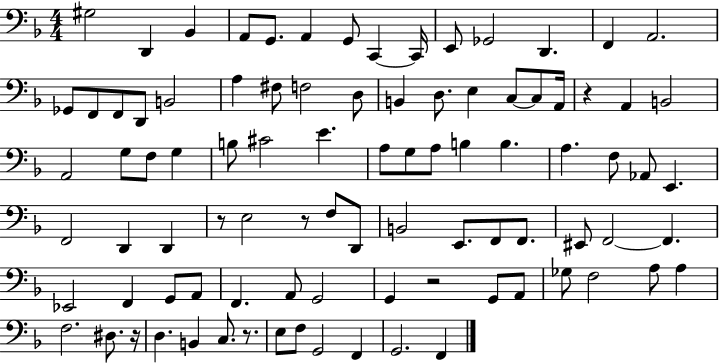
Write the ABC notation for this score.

X:1
T:
M:4/4
L:1/8
K:F clef=bass
^G,4 D,,2 B,,2 | A,, G,,3/2 A,,2 G,, C,,2- C,,/2 | E,, _G,,4 D,,3 | F,,2 A,,6 |
_G,, F,, F,, D,, =B,,4 | A,2 ^F, =F,4 D, | =B,,2 D,3/2 E,2 C,- C, A,,/2 | z2 A,,2 =B,,4 |
A,,4 G, F, G,2 | =B, ^C4 E3 | A, G, A, =B,2 =B,3 | A,3 F, _A,, E,,3 |
F,,4 D,,2 D,,2 | z E,4 z F, D,, | =B,,4 E,,3/2 F,, F,,3/2 | ^E,, F,,4- F,,3 |
_E,,4 F,,2 G,, A,, | F,,3 A,, G,,4 | G,,2 z4 G,, A,, | _G, F,4 A, A,2 |
F,6 ^D,3/2 z/2 | D,3 =B,,2 C,3/2 z3/2 | E, F, G,,4 F,,2 | G,,6 F,,2 |]